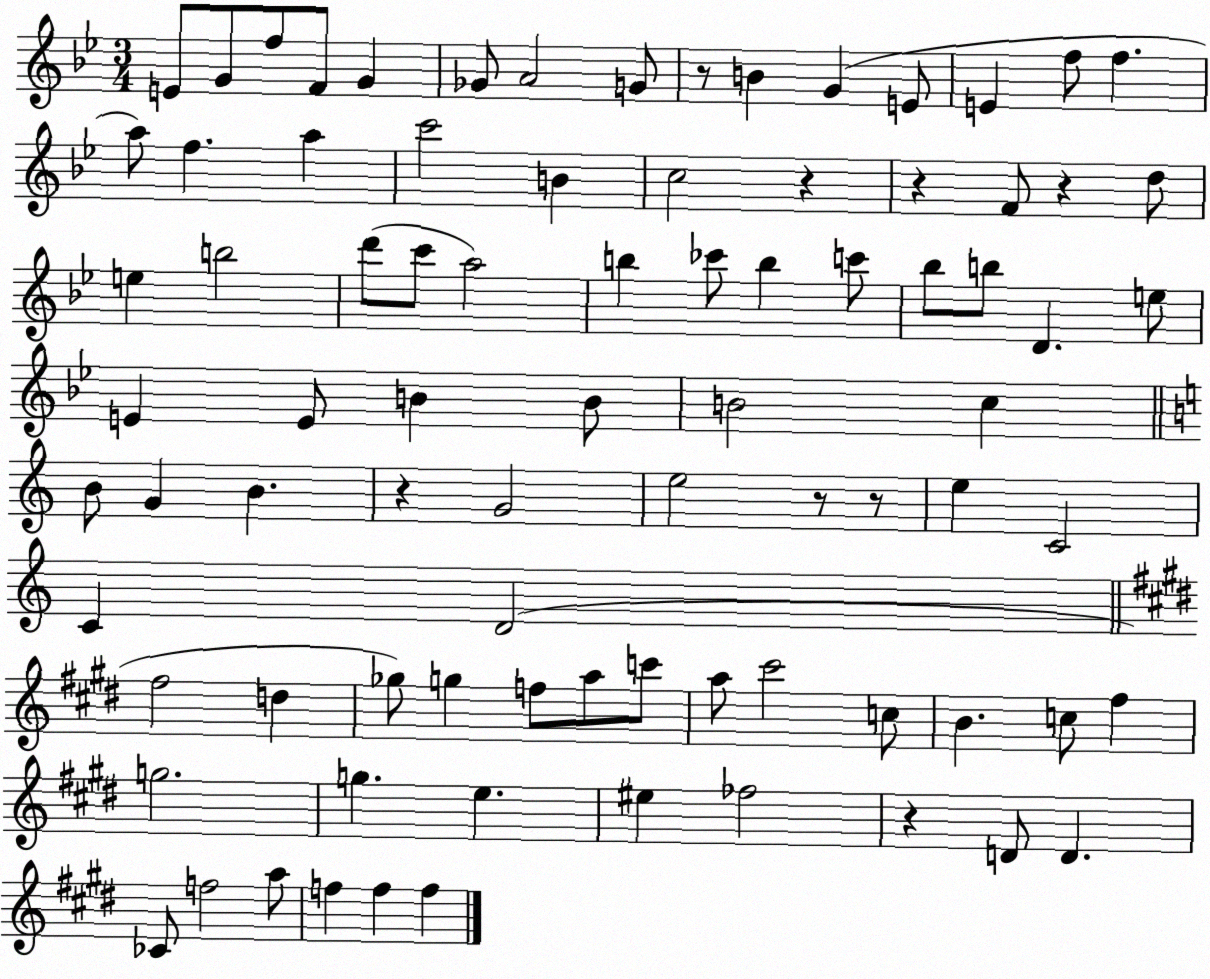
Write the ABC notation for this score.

X:1
T:
M:3/4
L:1/8
K:Bb
=E G f F G2 | _G A4 =G | z =B2 (G2 =E | =E2 f f3 |
a) f3 a2 | c'4 =B2 | c4 z2 | z2 F z2 d |
=e2 =b4 | (d' c' a4) | =b2 _c' =b2 =c' | b =b D3 =e |
=E2 =E =B2 =B | =B4 c2 ||
K:C
B G2 B3 | z2 G4 | e4 z z | e2 C4 |
C2 (D4 ||
K:E
f4 =d2 | _g) =g2 =f a =c' | a c'4 =c | B3 =c f2 |
=g6 | =g3 e3 | ^e2 _f4 | z2 =D =D3 |
_C =f4 a | =f2 =f2 =f2 |]